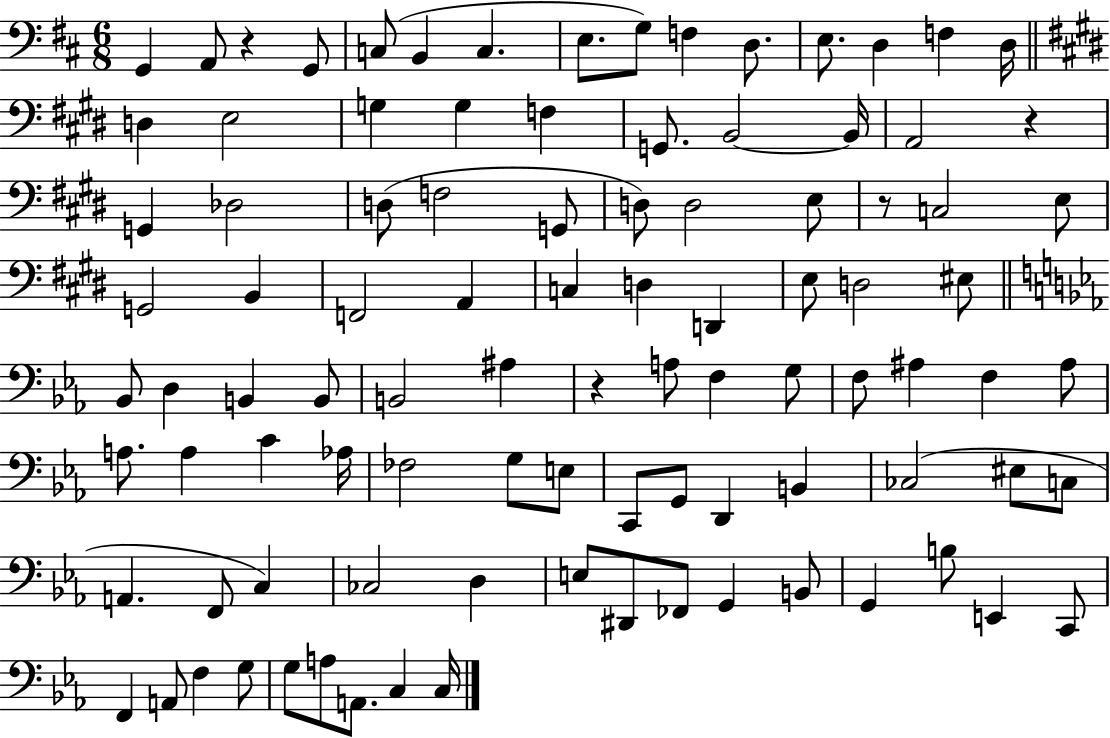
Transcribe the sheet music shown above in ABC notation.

X:1
T:
M:6/8
L:1/8
K:D clef=bass
G,,2 A,, z2 G,, | (=C, B,,2 =C,3 | E,3/2 G,) =F,2 D,3/2 | E,3/2 D,2 =F,2 D,/2 ||
K:E clef=bass
=D,2 E,4 | =G,2 =G,2 =F,2 | =G,,3/2 B,,4- B,,/2 | A,,4 z2 |
=G,,2 _D,4 | (=D, =F,4 =G,, | =D,) =D,4 E, | z =C,4 E, |
=G,,4 B,,2 | =F,,4 A,,2 | =C,2 =D,2 =D,,2 | E, =D,4 ^E, ||
K:Eb clef=bass
B,, D,2 =B,,2 =B,, | =B,,4 ^A,2 | z2 =A, F,2 G, | F, ^A,2 F,2 ^A, |
=A,3/2 =A,2 C2 _A,/2 | _F,4 G, =E, | C,, G,, D,,2 =B,,2 | (_C,4 ^E, =C, |
=A,,3 F,, C,2) | _C,4 D,2 | =E, ^D,, _F,, G,,2 =B,, | G,,2 =B, =E,,2 C,, |
F,,2 =A,, F,2 G, | G, =A, =A,,3/2 C,2 C,/2 |]